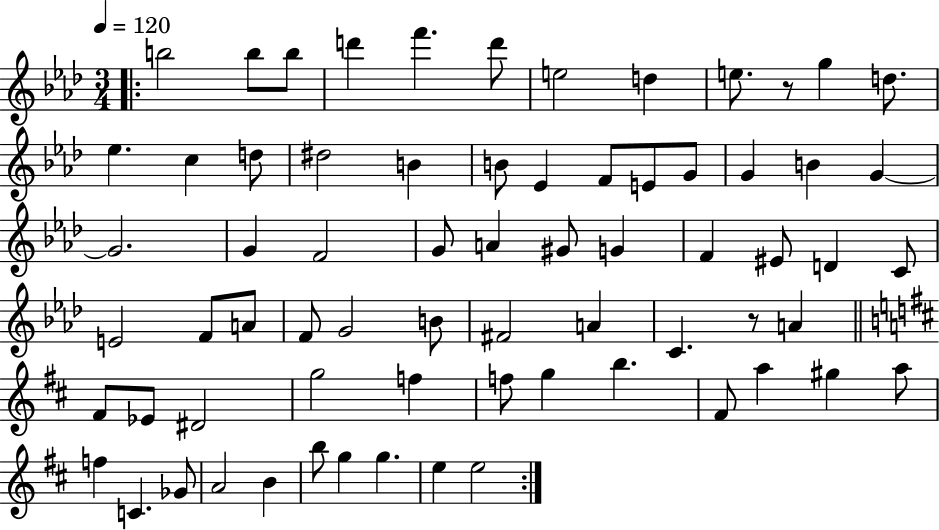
{
  \clef treble
  \numericTimeSignature
  \time 3/4
  \key aes \major
  \tempo 4 = 120
  \repeat volta 2 { \bar ".|:" b''2 b''8 b''8 | d'''4 f'''4. d'''8 | e''2 d''4 | e''8. r8 g''4 d''8. | \break ees''4. c''4 d''8 | dis''2 b'4 | b'8 ees'4 f'8 e'8 g'8 | g'4 b'4 g'4~ | \break g'2. | g'4 f'2 | g'8 a'4 gis'8 g'4 | f'4 eis'8 d'4 c'8 | \break e'2 f'8 a'8 | f'8 g'2 b'8 | fis'2 a'4 | c'4. r8 a'4 | \break \bar "||" \break \key b \minor fis'8 ees'8 dis'2 | g''2 f''4 | f''8 g''4 b''4. | fis'8 a''4 gis''4 a''8 | \break f''4 c'4. ges'8 | a'2 b'4 | b''8 g''4 g''4. | e''4 e''2 | \break }
}